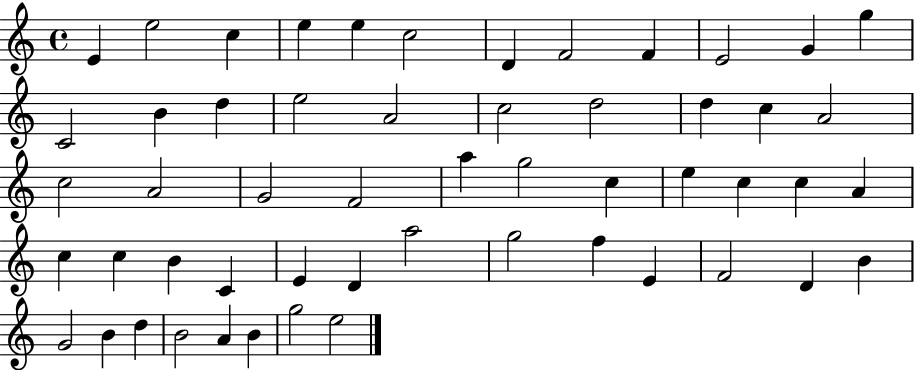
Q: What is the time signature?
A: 4/4